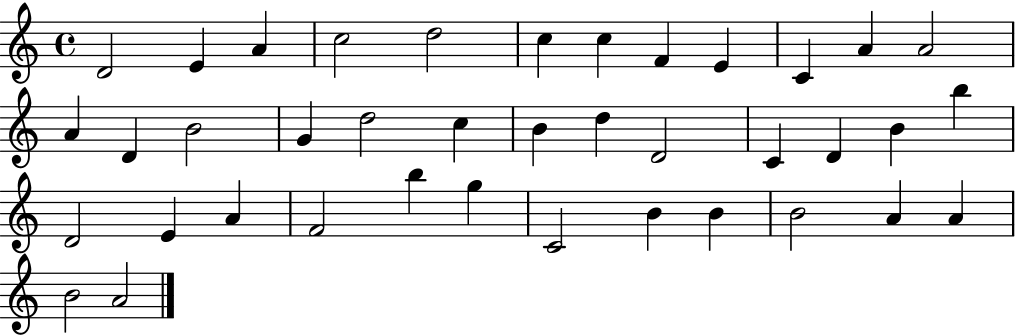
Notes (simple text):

D4/h E4/q A4/q C5/h D5/h C5/q C5/q F4/q E4/q C4/q A4/q A4/h A4/q D4/q B4/h G4/q D5/h C5/q B4/q D5/q D4/h C4/q D4/q B4/q B5/q D4/h E4/q A4/q F4/h B5/q G5/q C4/h B4/q B4/q B4/h A4/q A4/q B4/h A4/h